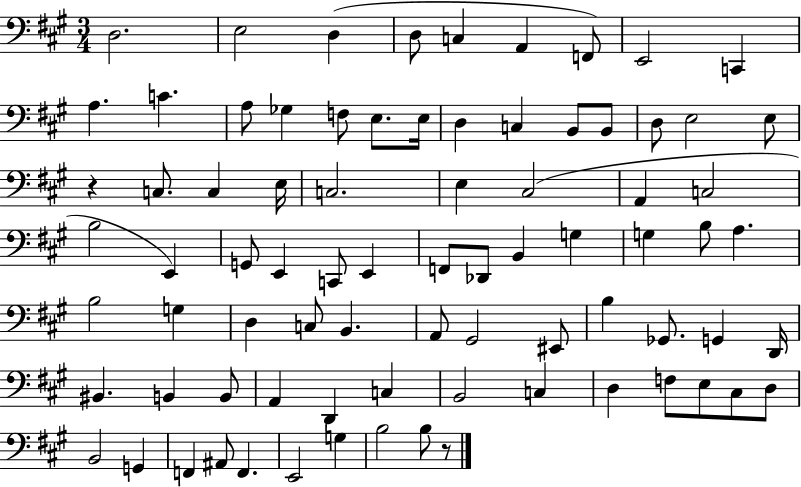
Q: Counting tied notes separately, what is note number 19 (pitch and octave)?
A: B2